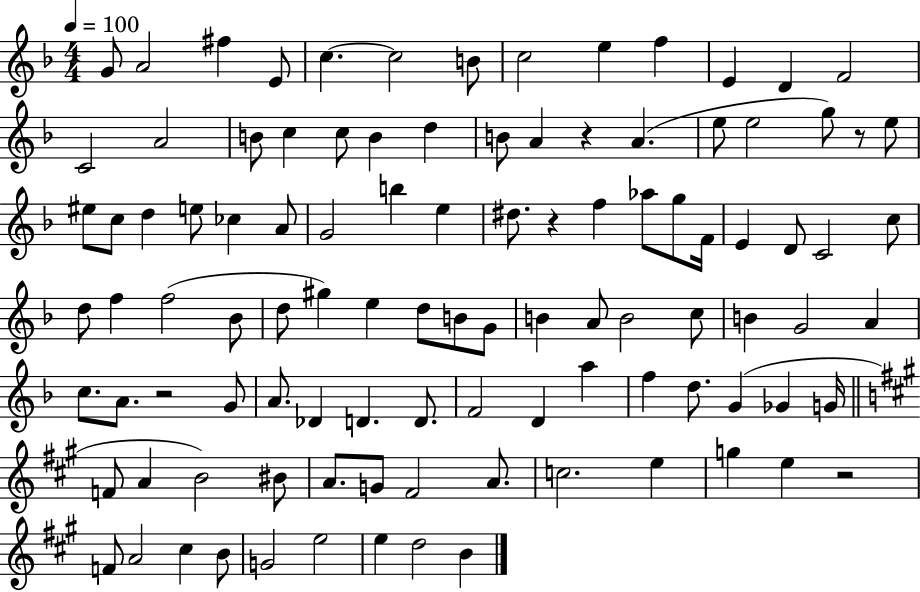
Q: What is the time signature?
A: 4/4